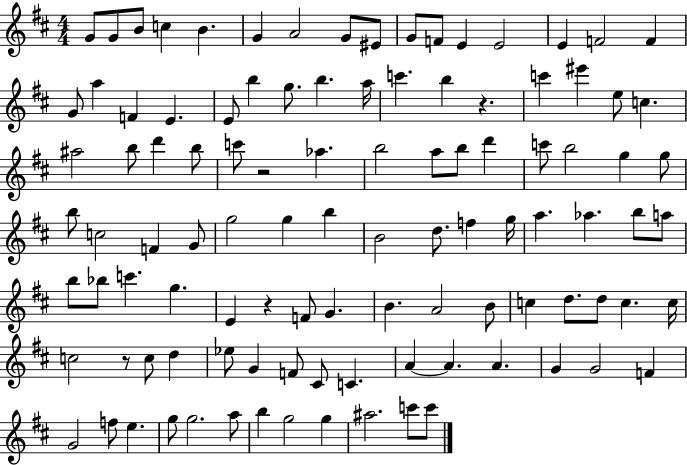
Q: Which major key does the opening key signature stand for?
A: D major